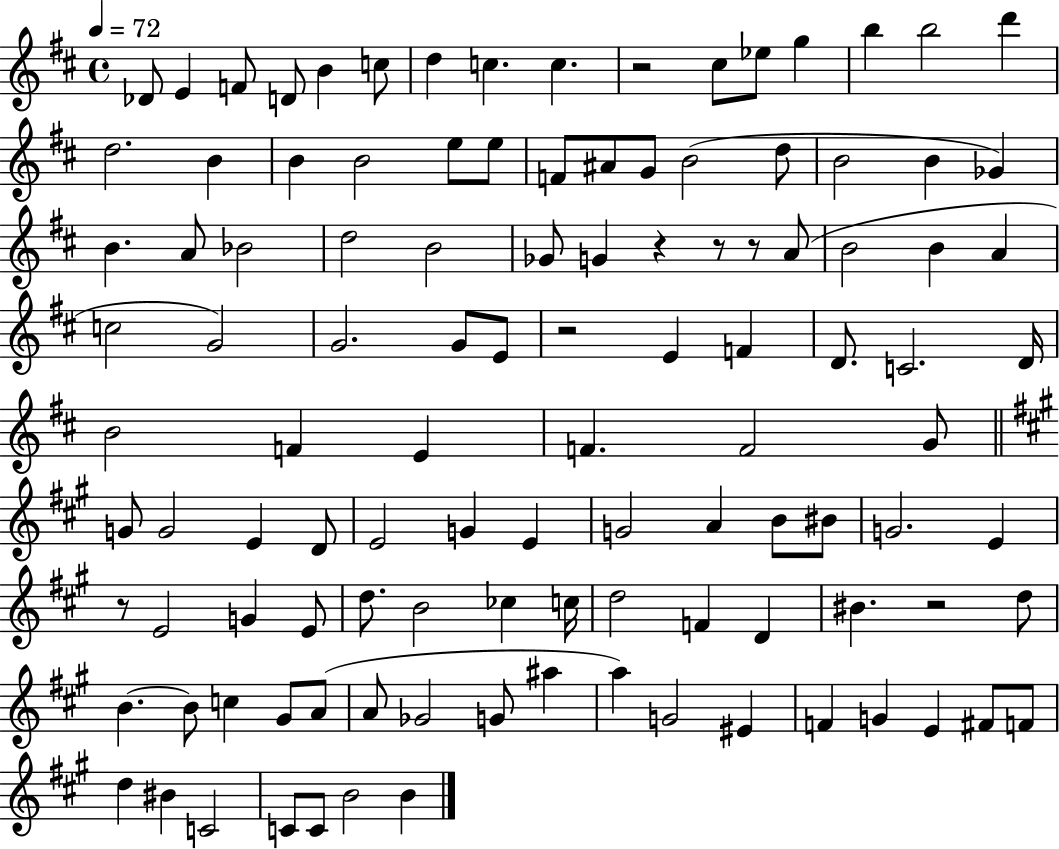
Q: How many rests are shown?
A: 7